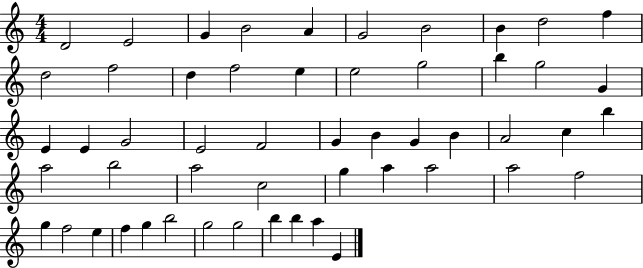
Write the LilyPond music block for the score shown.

{
  \clef treble
  \numericTimeSignature
  \time 4/4
  \key c \major
  d'2 e'2 | g'4 b'2 a'4 | g'2 b'2 | b'4 d''2 f''4 | \break d''2 f''2 | d''4 f''2 e''4 | e''2 g''2 | b''4 g''2 g'4 | \break e'4 e'4 g'2 | e'2 f'2 | g'4 b'4 g'4 b'4 | a'2 c''4 b''4 | \break a''2 b''2 | a''2 c''2 | g''4 a''4 a''2 | a''2 f''2 | \break g''4 f''2 e''4 | f''4 g''4 b''2 | g''2 g''2 | b''4 b''4 a''4 e'4 | \break \bar "|."
}